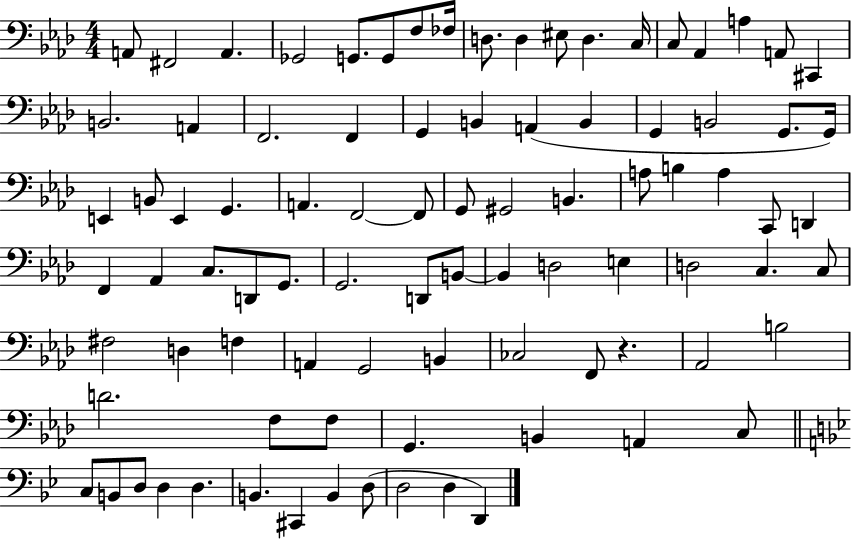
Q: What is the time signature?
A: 4/4